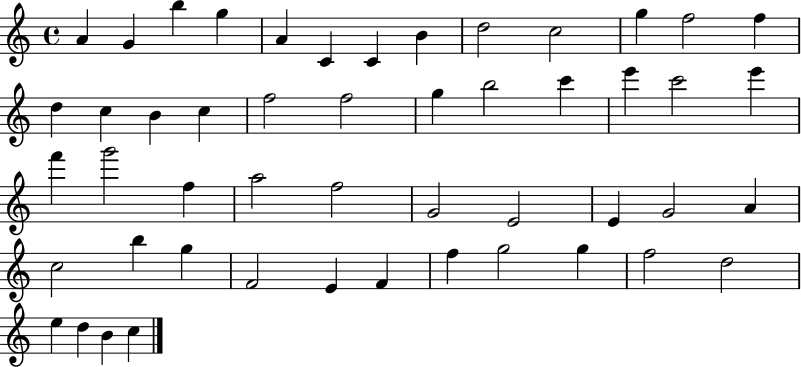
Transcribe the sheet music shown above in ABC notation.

X:1
T:
M:C
L:1/8
K:C
A2 G2 b2 g2 | A2 C2 C2 B2 | d4 c4 | g2 f4 f2 |
d2 c2 B2 c2 | f4 f4 | g2 b4 c'2 | e'2 c'4 e'2 |
f'2 g'4 f2 | a4 f4 | G4 E4 | E2 G4 A2 |
c4 b2 g2 | F4 E2 F2 | f2 g4 g2 | f4 d4 |
e2 d2 B2 c2 |]